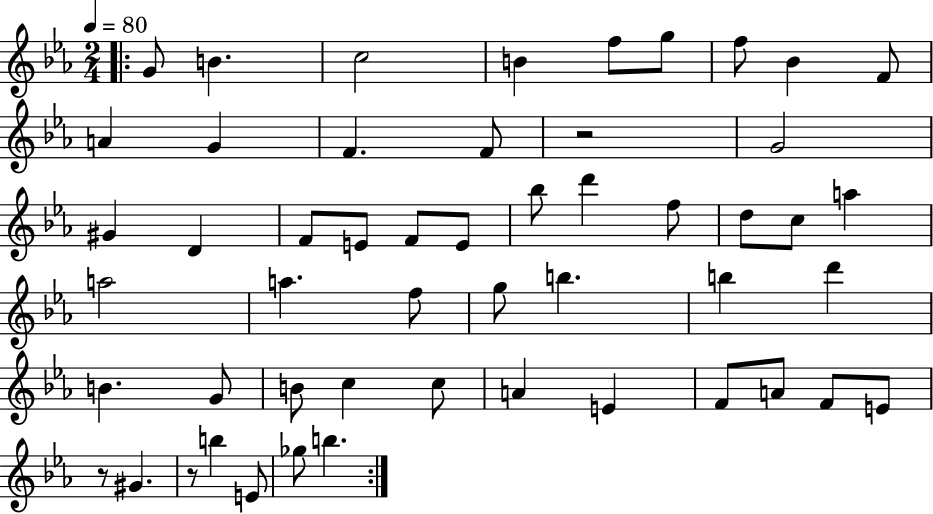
G4/e B4/q. C5/h B4/q F5/e G5/e F5/e Bb4/q F4/e A4/q G4/q F4/q. F4/e R/h G4/h G#4/q D4/q F4/e E4/e F4/e E4/e Bb5/e D6/q F5/e D5/e C5/e A5/q A5/h A5/q. F5/e G5/e B5/q. B5/q D6/q B4/q. G4/e B4/e C5/q C5/e A4/q E4/q F4/e A4/e F4/e E4/e R/e G#4/q. R/e B5/q E4/e Gb5/e B5/q.